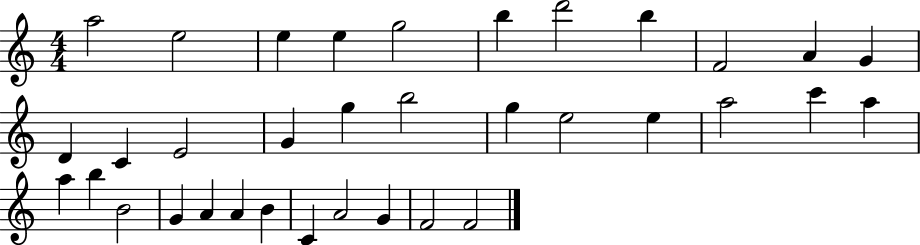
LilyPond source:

{
  \clef treble
  \numericTimeSignature
  \time 4/4
  \key c \major
  a''2 e''2 | e''4 e''4 g''2 | b''4 d'''2 b''4 | f'2 a'4 g'4 | \break d'4 c'4 e'2 | g'4 g''4 b''2 | g''4 e''2 e''4 | a''2 c'''4 a''4 | \break a''4 b''4 b'2 | g'4 a'4 a'4 b'4 | c'4 a'2 g'4 | f'2 f'2 | \break \bar "|."
}